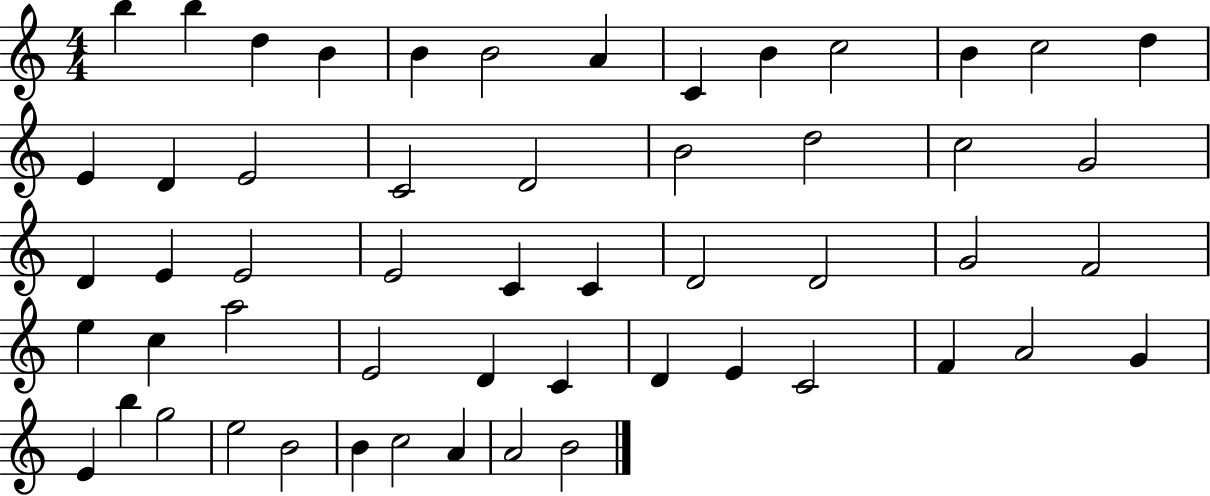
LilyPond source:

{
  \clef treble
  \numericTimeSignature
  \time 4/4
  \key c \major
  b''4 b''4 d''4 b'4 | b'4 b'2 a'4 | c'4 b'4 c''2 | b'4 c''2 d''4 | \break e'4 d'4 e'2 | c'2 d'2 | b'2 d''2 | c''2 g'2 | \break d'4 e'4 e'2 | e'2 c'4 c'4 | d'2 d'2 | g'2 f'2 | \break e''4 c''4 a''2 | e'2 d'4 c'4 | d'4 e'4 c'2 | f'4 a'2 g'4 | \break e'4 b''4 g''2 | e''2 b'2 | b'4 c''2 a'4 | a'2 b'2 | \break \bar "|."
}